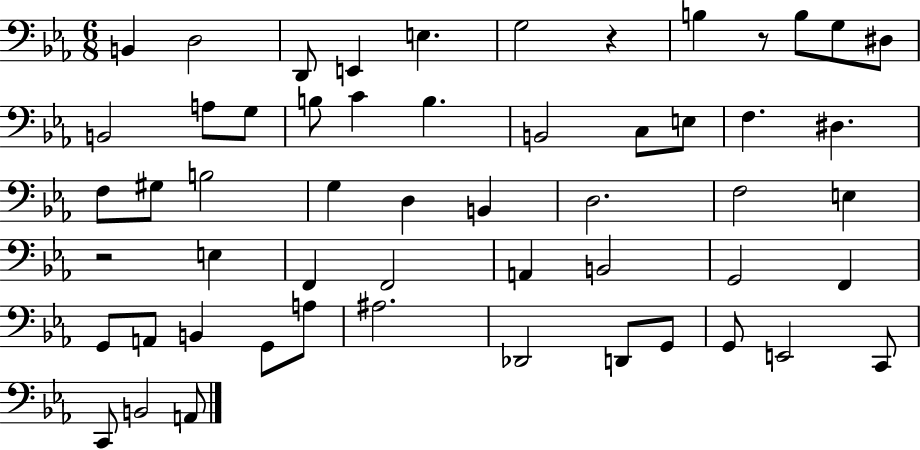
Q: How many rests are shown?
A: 3